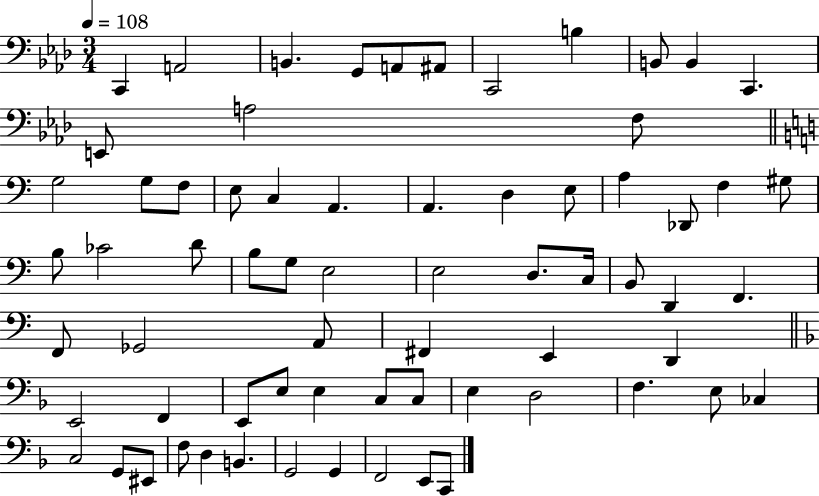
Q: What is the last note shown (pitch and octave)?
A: C2